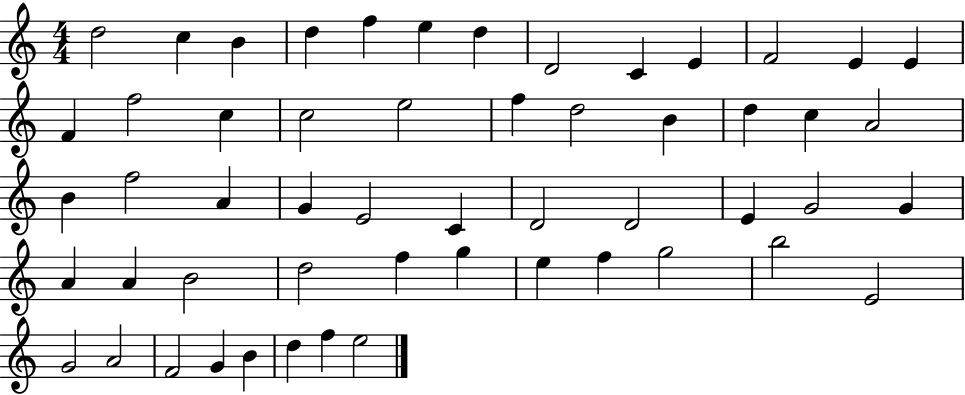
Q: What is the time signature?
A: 4/4